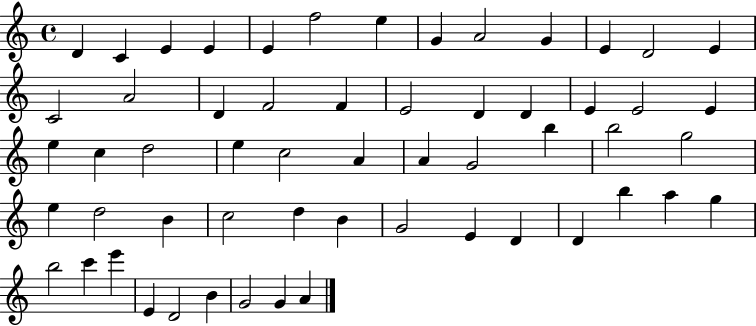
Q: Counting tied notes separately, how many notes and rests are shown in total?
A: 57